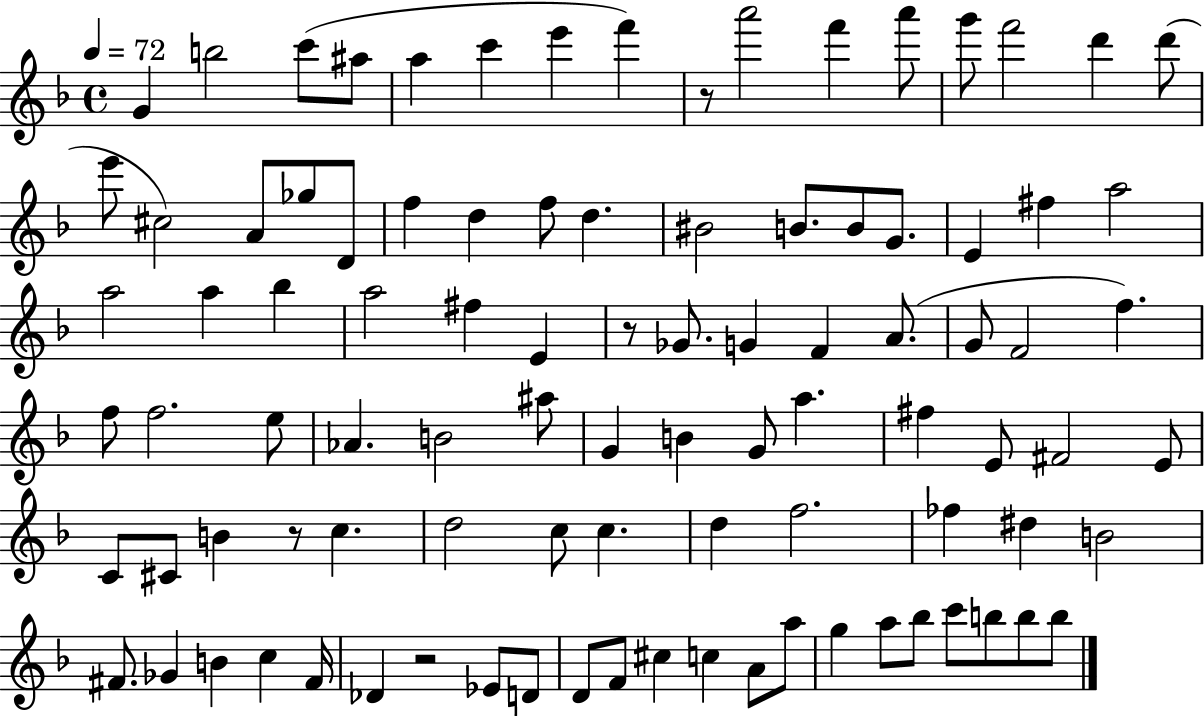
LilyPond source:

{
  \clef treble
  \time 4/4
  \defaultTimeSignature
  \key f \major
  \tempo 4 = 72
  g'4 b''2 c'''8( ais''8 | a''4 c'''4 e'''4 f'''4) | r8 a'''2 f'''4 a'''8 | g'''8 f'''2 d'''4 d'''8( | \break e'''8 cis''2) a'8 ges''8 d'8 | f''4 d''4 f''8 d''4. | bis'2 b'8. b'8 g'8. | e'4 fis''4 a''2 | \break a''2 a''4 bes''4 | a''2 fis''4 e'4 | r8 ges'8. g'4 f'4 a'8.( | g'8 f'2 f''4.) | \break f''8 f''2. e''8 | aes'4. b'2 ais''8 | g'4 b'4 g'8 a''4. | fis''4 e'8 fis'2 e'8 | \break c'8 cis'8 b'4 r8 c''4. | d''2 c''8 c''4. | d''4 f''2. | fes''4 dis''4 b'2 | \break fis'8. ges'4 b'4 c''4 fis'16 | des'4 r2 ees'8 d'8 | d'8 f'8 cis''4 c''4 a'8 a''8 | g''4 a''8 bes''8 c'''8 b''8 b''8 b''8 | \break \bar "|."
}